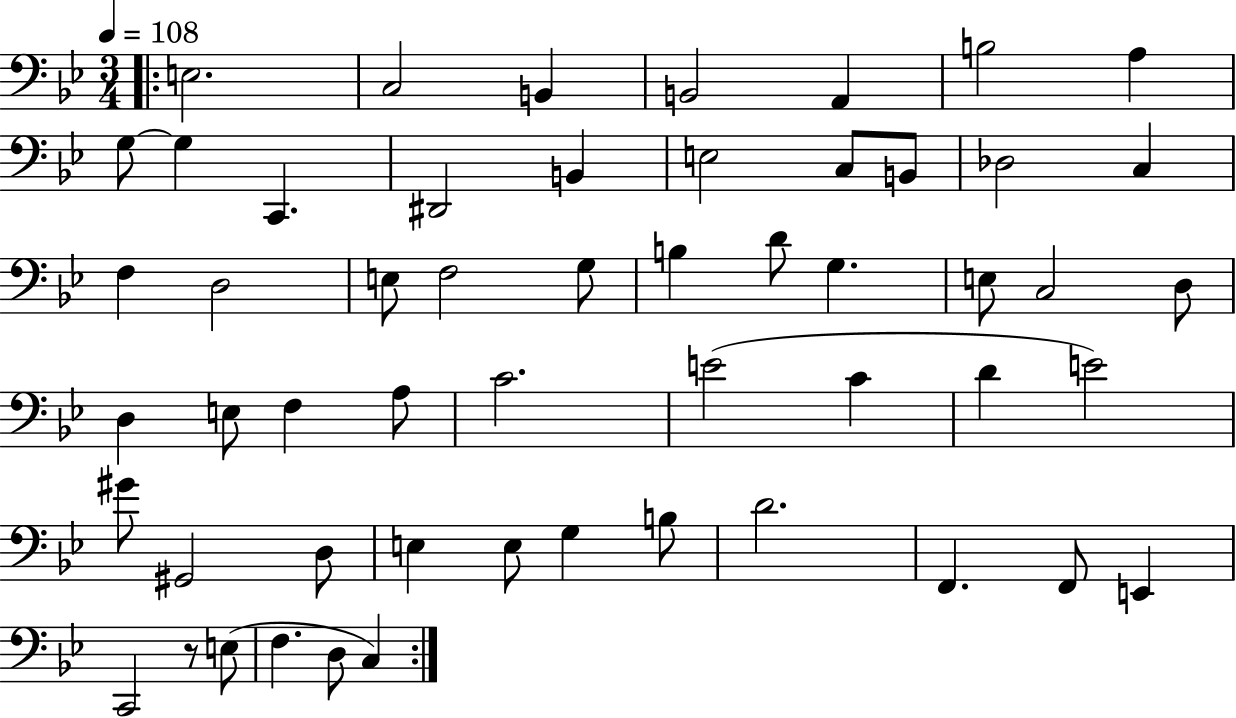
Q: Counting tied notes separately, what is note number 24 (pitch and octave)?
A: D4